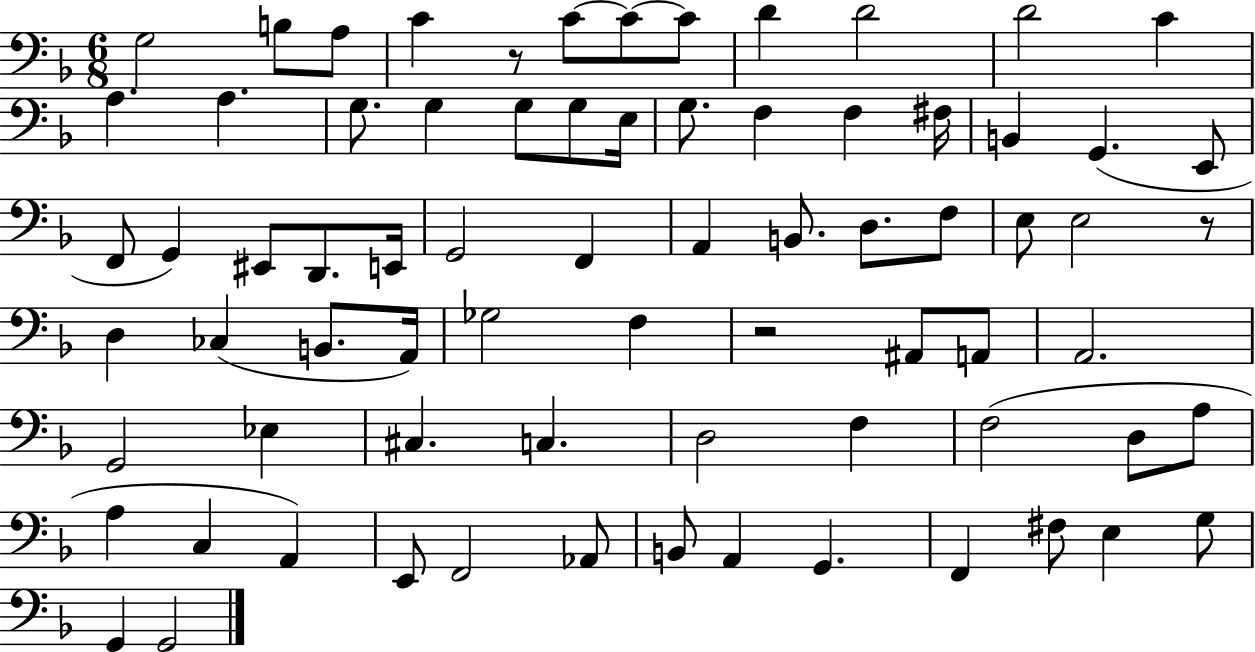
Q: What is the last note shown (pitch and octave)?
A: G2